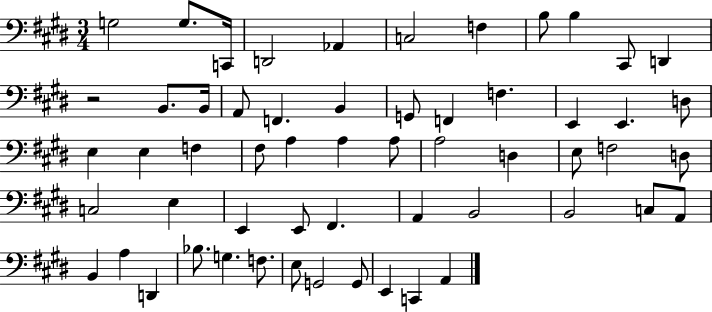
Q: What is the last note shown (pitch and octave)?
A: A2